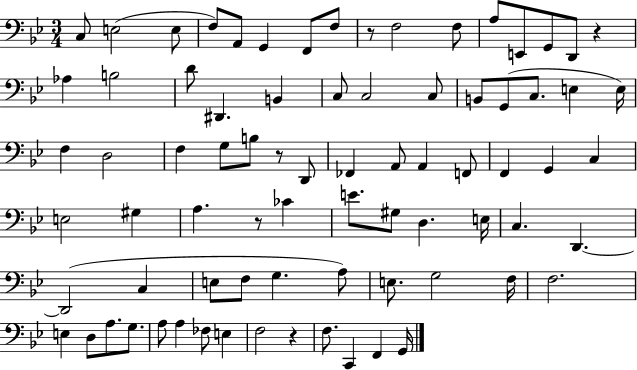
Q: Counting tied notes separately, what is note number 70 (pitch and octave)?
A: F3